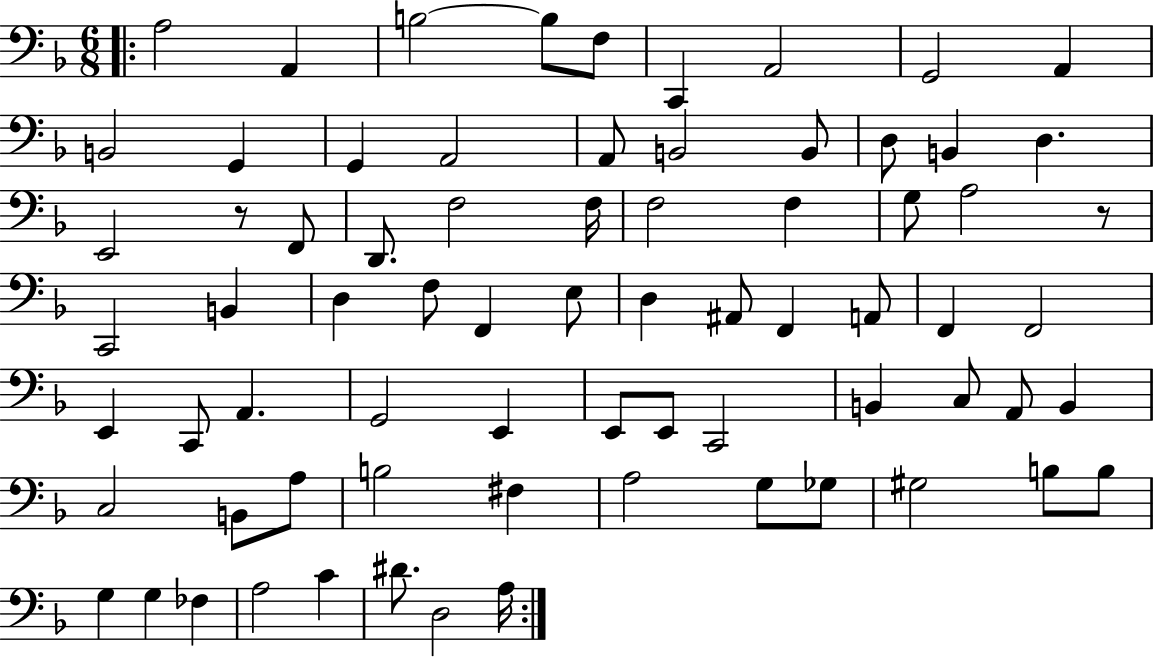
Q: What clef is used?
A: bass